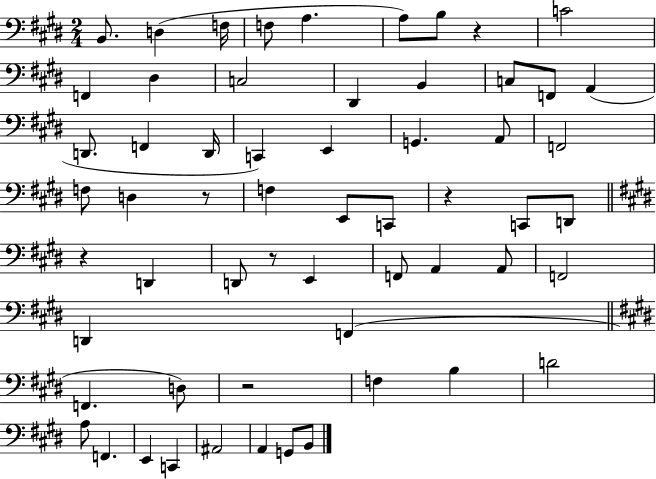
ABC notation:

X:1
T:
M:2/4
L:1/8
K:E clef=bass
B,,3/2 (=D,2 =F,/2 | =F, A,3 | A,) B, z2 | =C4 |
=F,,2 D,2 | =C,4 | D,,2 B,,2 | =C, =F,, (A,,2 |
=D,,3/2 =F,,2 =D,,/2 | =C,,2) E,,2 | =G,,3 A,, | =F,,4 |
=F, =D,2 z | =F,2 E,, =C,, | z2 =C,, =D,, ||
K:E clef=bass
z2 =D,,2 | =D,, z E,,2 | =F,, A,,2 A,, | =F,,4 |
=D,,2 (=F,,2 ||
K:E clef=bass
=F,,3 =D,) | z4 | =F,2 B,2 | =D4 |
A, =F,,3 | E,,2 =C,,2 | ^A,,4 | A,,2 =G,, B,, |]